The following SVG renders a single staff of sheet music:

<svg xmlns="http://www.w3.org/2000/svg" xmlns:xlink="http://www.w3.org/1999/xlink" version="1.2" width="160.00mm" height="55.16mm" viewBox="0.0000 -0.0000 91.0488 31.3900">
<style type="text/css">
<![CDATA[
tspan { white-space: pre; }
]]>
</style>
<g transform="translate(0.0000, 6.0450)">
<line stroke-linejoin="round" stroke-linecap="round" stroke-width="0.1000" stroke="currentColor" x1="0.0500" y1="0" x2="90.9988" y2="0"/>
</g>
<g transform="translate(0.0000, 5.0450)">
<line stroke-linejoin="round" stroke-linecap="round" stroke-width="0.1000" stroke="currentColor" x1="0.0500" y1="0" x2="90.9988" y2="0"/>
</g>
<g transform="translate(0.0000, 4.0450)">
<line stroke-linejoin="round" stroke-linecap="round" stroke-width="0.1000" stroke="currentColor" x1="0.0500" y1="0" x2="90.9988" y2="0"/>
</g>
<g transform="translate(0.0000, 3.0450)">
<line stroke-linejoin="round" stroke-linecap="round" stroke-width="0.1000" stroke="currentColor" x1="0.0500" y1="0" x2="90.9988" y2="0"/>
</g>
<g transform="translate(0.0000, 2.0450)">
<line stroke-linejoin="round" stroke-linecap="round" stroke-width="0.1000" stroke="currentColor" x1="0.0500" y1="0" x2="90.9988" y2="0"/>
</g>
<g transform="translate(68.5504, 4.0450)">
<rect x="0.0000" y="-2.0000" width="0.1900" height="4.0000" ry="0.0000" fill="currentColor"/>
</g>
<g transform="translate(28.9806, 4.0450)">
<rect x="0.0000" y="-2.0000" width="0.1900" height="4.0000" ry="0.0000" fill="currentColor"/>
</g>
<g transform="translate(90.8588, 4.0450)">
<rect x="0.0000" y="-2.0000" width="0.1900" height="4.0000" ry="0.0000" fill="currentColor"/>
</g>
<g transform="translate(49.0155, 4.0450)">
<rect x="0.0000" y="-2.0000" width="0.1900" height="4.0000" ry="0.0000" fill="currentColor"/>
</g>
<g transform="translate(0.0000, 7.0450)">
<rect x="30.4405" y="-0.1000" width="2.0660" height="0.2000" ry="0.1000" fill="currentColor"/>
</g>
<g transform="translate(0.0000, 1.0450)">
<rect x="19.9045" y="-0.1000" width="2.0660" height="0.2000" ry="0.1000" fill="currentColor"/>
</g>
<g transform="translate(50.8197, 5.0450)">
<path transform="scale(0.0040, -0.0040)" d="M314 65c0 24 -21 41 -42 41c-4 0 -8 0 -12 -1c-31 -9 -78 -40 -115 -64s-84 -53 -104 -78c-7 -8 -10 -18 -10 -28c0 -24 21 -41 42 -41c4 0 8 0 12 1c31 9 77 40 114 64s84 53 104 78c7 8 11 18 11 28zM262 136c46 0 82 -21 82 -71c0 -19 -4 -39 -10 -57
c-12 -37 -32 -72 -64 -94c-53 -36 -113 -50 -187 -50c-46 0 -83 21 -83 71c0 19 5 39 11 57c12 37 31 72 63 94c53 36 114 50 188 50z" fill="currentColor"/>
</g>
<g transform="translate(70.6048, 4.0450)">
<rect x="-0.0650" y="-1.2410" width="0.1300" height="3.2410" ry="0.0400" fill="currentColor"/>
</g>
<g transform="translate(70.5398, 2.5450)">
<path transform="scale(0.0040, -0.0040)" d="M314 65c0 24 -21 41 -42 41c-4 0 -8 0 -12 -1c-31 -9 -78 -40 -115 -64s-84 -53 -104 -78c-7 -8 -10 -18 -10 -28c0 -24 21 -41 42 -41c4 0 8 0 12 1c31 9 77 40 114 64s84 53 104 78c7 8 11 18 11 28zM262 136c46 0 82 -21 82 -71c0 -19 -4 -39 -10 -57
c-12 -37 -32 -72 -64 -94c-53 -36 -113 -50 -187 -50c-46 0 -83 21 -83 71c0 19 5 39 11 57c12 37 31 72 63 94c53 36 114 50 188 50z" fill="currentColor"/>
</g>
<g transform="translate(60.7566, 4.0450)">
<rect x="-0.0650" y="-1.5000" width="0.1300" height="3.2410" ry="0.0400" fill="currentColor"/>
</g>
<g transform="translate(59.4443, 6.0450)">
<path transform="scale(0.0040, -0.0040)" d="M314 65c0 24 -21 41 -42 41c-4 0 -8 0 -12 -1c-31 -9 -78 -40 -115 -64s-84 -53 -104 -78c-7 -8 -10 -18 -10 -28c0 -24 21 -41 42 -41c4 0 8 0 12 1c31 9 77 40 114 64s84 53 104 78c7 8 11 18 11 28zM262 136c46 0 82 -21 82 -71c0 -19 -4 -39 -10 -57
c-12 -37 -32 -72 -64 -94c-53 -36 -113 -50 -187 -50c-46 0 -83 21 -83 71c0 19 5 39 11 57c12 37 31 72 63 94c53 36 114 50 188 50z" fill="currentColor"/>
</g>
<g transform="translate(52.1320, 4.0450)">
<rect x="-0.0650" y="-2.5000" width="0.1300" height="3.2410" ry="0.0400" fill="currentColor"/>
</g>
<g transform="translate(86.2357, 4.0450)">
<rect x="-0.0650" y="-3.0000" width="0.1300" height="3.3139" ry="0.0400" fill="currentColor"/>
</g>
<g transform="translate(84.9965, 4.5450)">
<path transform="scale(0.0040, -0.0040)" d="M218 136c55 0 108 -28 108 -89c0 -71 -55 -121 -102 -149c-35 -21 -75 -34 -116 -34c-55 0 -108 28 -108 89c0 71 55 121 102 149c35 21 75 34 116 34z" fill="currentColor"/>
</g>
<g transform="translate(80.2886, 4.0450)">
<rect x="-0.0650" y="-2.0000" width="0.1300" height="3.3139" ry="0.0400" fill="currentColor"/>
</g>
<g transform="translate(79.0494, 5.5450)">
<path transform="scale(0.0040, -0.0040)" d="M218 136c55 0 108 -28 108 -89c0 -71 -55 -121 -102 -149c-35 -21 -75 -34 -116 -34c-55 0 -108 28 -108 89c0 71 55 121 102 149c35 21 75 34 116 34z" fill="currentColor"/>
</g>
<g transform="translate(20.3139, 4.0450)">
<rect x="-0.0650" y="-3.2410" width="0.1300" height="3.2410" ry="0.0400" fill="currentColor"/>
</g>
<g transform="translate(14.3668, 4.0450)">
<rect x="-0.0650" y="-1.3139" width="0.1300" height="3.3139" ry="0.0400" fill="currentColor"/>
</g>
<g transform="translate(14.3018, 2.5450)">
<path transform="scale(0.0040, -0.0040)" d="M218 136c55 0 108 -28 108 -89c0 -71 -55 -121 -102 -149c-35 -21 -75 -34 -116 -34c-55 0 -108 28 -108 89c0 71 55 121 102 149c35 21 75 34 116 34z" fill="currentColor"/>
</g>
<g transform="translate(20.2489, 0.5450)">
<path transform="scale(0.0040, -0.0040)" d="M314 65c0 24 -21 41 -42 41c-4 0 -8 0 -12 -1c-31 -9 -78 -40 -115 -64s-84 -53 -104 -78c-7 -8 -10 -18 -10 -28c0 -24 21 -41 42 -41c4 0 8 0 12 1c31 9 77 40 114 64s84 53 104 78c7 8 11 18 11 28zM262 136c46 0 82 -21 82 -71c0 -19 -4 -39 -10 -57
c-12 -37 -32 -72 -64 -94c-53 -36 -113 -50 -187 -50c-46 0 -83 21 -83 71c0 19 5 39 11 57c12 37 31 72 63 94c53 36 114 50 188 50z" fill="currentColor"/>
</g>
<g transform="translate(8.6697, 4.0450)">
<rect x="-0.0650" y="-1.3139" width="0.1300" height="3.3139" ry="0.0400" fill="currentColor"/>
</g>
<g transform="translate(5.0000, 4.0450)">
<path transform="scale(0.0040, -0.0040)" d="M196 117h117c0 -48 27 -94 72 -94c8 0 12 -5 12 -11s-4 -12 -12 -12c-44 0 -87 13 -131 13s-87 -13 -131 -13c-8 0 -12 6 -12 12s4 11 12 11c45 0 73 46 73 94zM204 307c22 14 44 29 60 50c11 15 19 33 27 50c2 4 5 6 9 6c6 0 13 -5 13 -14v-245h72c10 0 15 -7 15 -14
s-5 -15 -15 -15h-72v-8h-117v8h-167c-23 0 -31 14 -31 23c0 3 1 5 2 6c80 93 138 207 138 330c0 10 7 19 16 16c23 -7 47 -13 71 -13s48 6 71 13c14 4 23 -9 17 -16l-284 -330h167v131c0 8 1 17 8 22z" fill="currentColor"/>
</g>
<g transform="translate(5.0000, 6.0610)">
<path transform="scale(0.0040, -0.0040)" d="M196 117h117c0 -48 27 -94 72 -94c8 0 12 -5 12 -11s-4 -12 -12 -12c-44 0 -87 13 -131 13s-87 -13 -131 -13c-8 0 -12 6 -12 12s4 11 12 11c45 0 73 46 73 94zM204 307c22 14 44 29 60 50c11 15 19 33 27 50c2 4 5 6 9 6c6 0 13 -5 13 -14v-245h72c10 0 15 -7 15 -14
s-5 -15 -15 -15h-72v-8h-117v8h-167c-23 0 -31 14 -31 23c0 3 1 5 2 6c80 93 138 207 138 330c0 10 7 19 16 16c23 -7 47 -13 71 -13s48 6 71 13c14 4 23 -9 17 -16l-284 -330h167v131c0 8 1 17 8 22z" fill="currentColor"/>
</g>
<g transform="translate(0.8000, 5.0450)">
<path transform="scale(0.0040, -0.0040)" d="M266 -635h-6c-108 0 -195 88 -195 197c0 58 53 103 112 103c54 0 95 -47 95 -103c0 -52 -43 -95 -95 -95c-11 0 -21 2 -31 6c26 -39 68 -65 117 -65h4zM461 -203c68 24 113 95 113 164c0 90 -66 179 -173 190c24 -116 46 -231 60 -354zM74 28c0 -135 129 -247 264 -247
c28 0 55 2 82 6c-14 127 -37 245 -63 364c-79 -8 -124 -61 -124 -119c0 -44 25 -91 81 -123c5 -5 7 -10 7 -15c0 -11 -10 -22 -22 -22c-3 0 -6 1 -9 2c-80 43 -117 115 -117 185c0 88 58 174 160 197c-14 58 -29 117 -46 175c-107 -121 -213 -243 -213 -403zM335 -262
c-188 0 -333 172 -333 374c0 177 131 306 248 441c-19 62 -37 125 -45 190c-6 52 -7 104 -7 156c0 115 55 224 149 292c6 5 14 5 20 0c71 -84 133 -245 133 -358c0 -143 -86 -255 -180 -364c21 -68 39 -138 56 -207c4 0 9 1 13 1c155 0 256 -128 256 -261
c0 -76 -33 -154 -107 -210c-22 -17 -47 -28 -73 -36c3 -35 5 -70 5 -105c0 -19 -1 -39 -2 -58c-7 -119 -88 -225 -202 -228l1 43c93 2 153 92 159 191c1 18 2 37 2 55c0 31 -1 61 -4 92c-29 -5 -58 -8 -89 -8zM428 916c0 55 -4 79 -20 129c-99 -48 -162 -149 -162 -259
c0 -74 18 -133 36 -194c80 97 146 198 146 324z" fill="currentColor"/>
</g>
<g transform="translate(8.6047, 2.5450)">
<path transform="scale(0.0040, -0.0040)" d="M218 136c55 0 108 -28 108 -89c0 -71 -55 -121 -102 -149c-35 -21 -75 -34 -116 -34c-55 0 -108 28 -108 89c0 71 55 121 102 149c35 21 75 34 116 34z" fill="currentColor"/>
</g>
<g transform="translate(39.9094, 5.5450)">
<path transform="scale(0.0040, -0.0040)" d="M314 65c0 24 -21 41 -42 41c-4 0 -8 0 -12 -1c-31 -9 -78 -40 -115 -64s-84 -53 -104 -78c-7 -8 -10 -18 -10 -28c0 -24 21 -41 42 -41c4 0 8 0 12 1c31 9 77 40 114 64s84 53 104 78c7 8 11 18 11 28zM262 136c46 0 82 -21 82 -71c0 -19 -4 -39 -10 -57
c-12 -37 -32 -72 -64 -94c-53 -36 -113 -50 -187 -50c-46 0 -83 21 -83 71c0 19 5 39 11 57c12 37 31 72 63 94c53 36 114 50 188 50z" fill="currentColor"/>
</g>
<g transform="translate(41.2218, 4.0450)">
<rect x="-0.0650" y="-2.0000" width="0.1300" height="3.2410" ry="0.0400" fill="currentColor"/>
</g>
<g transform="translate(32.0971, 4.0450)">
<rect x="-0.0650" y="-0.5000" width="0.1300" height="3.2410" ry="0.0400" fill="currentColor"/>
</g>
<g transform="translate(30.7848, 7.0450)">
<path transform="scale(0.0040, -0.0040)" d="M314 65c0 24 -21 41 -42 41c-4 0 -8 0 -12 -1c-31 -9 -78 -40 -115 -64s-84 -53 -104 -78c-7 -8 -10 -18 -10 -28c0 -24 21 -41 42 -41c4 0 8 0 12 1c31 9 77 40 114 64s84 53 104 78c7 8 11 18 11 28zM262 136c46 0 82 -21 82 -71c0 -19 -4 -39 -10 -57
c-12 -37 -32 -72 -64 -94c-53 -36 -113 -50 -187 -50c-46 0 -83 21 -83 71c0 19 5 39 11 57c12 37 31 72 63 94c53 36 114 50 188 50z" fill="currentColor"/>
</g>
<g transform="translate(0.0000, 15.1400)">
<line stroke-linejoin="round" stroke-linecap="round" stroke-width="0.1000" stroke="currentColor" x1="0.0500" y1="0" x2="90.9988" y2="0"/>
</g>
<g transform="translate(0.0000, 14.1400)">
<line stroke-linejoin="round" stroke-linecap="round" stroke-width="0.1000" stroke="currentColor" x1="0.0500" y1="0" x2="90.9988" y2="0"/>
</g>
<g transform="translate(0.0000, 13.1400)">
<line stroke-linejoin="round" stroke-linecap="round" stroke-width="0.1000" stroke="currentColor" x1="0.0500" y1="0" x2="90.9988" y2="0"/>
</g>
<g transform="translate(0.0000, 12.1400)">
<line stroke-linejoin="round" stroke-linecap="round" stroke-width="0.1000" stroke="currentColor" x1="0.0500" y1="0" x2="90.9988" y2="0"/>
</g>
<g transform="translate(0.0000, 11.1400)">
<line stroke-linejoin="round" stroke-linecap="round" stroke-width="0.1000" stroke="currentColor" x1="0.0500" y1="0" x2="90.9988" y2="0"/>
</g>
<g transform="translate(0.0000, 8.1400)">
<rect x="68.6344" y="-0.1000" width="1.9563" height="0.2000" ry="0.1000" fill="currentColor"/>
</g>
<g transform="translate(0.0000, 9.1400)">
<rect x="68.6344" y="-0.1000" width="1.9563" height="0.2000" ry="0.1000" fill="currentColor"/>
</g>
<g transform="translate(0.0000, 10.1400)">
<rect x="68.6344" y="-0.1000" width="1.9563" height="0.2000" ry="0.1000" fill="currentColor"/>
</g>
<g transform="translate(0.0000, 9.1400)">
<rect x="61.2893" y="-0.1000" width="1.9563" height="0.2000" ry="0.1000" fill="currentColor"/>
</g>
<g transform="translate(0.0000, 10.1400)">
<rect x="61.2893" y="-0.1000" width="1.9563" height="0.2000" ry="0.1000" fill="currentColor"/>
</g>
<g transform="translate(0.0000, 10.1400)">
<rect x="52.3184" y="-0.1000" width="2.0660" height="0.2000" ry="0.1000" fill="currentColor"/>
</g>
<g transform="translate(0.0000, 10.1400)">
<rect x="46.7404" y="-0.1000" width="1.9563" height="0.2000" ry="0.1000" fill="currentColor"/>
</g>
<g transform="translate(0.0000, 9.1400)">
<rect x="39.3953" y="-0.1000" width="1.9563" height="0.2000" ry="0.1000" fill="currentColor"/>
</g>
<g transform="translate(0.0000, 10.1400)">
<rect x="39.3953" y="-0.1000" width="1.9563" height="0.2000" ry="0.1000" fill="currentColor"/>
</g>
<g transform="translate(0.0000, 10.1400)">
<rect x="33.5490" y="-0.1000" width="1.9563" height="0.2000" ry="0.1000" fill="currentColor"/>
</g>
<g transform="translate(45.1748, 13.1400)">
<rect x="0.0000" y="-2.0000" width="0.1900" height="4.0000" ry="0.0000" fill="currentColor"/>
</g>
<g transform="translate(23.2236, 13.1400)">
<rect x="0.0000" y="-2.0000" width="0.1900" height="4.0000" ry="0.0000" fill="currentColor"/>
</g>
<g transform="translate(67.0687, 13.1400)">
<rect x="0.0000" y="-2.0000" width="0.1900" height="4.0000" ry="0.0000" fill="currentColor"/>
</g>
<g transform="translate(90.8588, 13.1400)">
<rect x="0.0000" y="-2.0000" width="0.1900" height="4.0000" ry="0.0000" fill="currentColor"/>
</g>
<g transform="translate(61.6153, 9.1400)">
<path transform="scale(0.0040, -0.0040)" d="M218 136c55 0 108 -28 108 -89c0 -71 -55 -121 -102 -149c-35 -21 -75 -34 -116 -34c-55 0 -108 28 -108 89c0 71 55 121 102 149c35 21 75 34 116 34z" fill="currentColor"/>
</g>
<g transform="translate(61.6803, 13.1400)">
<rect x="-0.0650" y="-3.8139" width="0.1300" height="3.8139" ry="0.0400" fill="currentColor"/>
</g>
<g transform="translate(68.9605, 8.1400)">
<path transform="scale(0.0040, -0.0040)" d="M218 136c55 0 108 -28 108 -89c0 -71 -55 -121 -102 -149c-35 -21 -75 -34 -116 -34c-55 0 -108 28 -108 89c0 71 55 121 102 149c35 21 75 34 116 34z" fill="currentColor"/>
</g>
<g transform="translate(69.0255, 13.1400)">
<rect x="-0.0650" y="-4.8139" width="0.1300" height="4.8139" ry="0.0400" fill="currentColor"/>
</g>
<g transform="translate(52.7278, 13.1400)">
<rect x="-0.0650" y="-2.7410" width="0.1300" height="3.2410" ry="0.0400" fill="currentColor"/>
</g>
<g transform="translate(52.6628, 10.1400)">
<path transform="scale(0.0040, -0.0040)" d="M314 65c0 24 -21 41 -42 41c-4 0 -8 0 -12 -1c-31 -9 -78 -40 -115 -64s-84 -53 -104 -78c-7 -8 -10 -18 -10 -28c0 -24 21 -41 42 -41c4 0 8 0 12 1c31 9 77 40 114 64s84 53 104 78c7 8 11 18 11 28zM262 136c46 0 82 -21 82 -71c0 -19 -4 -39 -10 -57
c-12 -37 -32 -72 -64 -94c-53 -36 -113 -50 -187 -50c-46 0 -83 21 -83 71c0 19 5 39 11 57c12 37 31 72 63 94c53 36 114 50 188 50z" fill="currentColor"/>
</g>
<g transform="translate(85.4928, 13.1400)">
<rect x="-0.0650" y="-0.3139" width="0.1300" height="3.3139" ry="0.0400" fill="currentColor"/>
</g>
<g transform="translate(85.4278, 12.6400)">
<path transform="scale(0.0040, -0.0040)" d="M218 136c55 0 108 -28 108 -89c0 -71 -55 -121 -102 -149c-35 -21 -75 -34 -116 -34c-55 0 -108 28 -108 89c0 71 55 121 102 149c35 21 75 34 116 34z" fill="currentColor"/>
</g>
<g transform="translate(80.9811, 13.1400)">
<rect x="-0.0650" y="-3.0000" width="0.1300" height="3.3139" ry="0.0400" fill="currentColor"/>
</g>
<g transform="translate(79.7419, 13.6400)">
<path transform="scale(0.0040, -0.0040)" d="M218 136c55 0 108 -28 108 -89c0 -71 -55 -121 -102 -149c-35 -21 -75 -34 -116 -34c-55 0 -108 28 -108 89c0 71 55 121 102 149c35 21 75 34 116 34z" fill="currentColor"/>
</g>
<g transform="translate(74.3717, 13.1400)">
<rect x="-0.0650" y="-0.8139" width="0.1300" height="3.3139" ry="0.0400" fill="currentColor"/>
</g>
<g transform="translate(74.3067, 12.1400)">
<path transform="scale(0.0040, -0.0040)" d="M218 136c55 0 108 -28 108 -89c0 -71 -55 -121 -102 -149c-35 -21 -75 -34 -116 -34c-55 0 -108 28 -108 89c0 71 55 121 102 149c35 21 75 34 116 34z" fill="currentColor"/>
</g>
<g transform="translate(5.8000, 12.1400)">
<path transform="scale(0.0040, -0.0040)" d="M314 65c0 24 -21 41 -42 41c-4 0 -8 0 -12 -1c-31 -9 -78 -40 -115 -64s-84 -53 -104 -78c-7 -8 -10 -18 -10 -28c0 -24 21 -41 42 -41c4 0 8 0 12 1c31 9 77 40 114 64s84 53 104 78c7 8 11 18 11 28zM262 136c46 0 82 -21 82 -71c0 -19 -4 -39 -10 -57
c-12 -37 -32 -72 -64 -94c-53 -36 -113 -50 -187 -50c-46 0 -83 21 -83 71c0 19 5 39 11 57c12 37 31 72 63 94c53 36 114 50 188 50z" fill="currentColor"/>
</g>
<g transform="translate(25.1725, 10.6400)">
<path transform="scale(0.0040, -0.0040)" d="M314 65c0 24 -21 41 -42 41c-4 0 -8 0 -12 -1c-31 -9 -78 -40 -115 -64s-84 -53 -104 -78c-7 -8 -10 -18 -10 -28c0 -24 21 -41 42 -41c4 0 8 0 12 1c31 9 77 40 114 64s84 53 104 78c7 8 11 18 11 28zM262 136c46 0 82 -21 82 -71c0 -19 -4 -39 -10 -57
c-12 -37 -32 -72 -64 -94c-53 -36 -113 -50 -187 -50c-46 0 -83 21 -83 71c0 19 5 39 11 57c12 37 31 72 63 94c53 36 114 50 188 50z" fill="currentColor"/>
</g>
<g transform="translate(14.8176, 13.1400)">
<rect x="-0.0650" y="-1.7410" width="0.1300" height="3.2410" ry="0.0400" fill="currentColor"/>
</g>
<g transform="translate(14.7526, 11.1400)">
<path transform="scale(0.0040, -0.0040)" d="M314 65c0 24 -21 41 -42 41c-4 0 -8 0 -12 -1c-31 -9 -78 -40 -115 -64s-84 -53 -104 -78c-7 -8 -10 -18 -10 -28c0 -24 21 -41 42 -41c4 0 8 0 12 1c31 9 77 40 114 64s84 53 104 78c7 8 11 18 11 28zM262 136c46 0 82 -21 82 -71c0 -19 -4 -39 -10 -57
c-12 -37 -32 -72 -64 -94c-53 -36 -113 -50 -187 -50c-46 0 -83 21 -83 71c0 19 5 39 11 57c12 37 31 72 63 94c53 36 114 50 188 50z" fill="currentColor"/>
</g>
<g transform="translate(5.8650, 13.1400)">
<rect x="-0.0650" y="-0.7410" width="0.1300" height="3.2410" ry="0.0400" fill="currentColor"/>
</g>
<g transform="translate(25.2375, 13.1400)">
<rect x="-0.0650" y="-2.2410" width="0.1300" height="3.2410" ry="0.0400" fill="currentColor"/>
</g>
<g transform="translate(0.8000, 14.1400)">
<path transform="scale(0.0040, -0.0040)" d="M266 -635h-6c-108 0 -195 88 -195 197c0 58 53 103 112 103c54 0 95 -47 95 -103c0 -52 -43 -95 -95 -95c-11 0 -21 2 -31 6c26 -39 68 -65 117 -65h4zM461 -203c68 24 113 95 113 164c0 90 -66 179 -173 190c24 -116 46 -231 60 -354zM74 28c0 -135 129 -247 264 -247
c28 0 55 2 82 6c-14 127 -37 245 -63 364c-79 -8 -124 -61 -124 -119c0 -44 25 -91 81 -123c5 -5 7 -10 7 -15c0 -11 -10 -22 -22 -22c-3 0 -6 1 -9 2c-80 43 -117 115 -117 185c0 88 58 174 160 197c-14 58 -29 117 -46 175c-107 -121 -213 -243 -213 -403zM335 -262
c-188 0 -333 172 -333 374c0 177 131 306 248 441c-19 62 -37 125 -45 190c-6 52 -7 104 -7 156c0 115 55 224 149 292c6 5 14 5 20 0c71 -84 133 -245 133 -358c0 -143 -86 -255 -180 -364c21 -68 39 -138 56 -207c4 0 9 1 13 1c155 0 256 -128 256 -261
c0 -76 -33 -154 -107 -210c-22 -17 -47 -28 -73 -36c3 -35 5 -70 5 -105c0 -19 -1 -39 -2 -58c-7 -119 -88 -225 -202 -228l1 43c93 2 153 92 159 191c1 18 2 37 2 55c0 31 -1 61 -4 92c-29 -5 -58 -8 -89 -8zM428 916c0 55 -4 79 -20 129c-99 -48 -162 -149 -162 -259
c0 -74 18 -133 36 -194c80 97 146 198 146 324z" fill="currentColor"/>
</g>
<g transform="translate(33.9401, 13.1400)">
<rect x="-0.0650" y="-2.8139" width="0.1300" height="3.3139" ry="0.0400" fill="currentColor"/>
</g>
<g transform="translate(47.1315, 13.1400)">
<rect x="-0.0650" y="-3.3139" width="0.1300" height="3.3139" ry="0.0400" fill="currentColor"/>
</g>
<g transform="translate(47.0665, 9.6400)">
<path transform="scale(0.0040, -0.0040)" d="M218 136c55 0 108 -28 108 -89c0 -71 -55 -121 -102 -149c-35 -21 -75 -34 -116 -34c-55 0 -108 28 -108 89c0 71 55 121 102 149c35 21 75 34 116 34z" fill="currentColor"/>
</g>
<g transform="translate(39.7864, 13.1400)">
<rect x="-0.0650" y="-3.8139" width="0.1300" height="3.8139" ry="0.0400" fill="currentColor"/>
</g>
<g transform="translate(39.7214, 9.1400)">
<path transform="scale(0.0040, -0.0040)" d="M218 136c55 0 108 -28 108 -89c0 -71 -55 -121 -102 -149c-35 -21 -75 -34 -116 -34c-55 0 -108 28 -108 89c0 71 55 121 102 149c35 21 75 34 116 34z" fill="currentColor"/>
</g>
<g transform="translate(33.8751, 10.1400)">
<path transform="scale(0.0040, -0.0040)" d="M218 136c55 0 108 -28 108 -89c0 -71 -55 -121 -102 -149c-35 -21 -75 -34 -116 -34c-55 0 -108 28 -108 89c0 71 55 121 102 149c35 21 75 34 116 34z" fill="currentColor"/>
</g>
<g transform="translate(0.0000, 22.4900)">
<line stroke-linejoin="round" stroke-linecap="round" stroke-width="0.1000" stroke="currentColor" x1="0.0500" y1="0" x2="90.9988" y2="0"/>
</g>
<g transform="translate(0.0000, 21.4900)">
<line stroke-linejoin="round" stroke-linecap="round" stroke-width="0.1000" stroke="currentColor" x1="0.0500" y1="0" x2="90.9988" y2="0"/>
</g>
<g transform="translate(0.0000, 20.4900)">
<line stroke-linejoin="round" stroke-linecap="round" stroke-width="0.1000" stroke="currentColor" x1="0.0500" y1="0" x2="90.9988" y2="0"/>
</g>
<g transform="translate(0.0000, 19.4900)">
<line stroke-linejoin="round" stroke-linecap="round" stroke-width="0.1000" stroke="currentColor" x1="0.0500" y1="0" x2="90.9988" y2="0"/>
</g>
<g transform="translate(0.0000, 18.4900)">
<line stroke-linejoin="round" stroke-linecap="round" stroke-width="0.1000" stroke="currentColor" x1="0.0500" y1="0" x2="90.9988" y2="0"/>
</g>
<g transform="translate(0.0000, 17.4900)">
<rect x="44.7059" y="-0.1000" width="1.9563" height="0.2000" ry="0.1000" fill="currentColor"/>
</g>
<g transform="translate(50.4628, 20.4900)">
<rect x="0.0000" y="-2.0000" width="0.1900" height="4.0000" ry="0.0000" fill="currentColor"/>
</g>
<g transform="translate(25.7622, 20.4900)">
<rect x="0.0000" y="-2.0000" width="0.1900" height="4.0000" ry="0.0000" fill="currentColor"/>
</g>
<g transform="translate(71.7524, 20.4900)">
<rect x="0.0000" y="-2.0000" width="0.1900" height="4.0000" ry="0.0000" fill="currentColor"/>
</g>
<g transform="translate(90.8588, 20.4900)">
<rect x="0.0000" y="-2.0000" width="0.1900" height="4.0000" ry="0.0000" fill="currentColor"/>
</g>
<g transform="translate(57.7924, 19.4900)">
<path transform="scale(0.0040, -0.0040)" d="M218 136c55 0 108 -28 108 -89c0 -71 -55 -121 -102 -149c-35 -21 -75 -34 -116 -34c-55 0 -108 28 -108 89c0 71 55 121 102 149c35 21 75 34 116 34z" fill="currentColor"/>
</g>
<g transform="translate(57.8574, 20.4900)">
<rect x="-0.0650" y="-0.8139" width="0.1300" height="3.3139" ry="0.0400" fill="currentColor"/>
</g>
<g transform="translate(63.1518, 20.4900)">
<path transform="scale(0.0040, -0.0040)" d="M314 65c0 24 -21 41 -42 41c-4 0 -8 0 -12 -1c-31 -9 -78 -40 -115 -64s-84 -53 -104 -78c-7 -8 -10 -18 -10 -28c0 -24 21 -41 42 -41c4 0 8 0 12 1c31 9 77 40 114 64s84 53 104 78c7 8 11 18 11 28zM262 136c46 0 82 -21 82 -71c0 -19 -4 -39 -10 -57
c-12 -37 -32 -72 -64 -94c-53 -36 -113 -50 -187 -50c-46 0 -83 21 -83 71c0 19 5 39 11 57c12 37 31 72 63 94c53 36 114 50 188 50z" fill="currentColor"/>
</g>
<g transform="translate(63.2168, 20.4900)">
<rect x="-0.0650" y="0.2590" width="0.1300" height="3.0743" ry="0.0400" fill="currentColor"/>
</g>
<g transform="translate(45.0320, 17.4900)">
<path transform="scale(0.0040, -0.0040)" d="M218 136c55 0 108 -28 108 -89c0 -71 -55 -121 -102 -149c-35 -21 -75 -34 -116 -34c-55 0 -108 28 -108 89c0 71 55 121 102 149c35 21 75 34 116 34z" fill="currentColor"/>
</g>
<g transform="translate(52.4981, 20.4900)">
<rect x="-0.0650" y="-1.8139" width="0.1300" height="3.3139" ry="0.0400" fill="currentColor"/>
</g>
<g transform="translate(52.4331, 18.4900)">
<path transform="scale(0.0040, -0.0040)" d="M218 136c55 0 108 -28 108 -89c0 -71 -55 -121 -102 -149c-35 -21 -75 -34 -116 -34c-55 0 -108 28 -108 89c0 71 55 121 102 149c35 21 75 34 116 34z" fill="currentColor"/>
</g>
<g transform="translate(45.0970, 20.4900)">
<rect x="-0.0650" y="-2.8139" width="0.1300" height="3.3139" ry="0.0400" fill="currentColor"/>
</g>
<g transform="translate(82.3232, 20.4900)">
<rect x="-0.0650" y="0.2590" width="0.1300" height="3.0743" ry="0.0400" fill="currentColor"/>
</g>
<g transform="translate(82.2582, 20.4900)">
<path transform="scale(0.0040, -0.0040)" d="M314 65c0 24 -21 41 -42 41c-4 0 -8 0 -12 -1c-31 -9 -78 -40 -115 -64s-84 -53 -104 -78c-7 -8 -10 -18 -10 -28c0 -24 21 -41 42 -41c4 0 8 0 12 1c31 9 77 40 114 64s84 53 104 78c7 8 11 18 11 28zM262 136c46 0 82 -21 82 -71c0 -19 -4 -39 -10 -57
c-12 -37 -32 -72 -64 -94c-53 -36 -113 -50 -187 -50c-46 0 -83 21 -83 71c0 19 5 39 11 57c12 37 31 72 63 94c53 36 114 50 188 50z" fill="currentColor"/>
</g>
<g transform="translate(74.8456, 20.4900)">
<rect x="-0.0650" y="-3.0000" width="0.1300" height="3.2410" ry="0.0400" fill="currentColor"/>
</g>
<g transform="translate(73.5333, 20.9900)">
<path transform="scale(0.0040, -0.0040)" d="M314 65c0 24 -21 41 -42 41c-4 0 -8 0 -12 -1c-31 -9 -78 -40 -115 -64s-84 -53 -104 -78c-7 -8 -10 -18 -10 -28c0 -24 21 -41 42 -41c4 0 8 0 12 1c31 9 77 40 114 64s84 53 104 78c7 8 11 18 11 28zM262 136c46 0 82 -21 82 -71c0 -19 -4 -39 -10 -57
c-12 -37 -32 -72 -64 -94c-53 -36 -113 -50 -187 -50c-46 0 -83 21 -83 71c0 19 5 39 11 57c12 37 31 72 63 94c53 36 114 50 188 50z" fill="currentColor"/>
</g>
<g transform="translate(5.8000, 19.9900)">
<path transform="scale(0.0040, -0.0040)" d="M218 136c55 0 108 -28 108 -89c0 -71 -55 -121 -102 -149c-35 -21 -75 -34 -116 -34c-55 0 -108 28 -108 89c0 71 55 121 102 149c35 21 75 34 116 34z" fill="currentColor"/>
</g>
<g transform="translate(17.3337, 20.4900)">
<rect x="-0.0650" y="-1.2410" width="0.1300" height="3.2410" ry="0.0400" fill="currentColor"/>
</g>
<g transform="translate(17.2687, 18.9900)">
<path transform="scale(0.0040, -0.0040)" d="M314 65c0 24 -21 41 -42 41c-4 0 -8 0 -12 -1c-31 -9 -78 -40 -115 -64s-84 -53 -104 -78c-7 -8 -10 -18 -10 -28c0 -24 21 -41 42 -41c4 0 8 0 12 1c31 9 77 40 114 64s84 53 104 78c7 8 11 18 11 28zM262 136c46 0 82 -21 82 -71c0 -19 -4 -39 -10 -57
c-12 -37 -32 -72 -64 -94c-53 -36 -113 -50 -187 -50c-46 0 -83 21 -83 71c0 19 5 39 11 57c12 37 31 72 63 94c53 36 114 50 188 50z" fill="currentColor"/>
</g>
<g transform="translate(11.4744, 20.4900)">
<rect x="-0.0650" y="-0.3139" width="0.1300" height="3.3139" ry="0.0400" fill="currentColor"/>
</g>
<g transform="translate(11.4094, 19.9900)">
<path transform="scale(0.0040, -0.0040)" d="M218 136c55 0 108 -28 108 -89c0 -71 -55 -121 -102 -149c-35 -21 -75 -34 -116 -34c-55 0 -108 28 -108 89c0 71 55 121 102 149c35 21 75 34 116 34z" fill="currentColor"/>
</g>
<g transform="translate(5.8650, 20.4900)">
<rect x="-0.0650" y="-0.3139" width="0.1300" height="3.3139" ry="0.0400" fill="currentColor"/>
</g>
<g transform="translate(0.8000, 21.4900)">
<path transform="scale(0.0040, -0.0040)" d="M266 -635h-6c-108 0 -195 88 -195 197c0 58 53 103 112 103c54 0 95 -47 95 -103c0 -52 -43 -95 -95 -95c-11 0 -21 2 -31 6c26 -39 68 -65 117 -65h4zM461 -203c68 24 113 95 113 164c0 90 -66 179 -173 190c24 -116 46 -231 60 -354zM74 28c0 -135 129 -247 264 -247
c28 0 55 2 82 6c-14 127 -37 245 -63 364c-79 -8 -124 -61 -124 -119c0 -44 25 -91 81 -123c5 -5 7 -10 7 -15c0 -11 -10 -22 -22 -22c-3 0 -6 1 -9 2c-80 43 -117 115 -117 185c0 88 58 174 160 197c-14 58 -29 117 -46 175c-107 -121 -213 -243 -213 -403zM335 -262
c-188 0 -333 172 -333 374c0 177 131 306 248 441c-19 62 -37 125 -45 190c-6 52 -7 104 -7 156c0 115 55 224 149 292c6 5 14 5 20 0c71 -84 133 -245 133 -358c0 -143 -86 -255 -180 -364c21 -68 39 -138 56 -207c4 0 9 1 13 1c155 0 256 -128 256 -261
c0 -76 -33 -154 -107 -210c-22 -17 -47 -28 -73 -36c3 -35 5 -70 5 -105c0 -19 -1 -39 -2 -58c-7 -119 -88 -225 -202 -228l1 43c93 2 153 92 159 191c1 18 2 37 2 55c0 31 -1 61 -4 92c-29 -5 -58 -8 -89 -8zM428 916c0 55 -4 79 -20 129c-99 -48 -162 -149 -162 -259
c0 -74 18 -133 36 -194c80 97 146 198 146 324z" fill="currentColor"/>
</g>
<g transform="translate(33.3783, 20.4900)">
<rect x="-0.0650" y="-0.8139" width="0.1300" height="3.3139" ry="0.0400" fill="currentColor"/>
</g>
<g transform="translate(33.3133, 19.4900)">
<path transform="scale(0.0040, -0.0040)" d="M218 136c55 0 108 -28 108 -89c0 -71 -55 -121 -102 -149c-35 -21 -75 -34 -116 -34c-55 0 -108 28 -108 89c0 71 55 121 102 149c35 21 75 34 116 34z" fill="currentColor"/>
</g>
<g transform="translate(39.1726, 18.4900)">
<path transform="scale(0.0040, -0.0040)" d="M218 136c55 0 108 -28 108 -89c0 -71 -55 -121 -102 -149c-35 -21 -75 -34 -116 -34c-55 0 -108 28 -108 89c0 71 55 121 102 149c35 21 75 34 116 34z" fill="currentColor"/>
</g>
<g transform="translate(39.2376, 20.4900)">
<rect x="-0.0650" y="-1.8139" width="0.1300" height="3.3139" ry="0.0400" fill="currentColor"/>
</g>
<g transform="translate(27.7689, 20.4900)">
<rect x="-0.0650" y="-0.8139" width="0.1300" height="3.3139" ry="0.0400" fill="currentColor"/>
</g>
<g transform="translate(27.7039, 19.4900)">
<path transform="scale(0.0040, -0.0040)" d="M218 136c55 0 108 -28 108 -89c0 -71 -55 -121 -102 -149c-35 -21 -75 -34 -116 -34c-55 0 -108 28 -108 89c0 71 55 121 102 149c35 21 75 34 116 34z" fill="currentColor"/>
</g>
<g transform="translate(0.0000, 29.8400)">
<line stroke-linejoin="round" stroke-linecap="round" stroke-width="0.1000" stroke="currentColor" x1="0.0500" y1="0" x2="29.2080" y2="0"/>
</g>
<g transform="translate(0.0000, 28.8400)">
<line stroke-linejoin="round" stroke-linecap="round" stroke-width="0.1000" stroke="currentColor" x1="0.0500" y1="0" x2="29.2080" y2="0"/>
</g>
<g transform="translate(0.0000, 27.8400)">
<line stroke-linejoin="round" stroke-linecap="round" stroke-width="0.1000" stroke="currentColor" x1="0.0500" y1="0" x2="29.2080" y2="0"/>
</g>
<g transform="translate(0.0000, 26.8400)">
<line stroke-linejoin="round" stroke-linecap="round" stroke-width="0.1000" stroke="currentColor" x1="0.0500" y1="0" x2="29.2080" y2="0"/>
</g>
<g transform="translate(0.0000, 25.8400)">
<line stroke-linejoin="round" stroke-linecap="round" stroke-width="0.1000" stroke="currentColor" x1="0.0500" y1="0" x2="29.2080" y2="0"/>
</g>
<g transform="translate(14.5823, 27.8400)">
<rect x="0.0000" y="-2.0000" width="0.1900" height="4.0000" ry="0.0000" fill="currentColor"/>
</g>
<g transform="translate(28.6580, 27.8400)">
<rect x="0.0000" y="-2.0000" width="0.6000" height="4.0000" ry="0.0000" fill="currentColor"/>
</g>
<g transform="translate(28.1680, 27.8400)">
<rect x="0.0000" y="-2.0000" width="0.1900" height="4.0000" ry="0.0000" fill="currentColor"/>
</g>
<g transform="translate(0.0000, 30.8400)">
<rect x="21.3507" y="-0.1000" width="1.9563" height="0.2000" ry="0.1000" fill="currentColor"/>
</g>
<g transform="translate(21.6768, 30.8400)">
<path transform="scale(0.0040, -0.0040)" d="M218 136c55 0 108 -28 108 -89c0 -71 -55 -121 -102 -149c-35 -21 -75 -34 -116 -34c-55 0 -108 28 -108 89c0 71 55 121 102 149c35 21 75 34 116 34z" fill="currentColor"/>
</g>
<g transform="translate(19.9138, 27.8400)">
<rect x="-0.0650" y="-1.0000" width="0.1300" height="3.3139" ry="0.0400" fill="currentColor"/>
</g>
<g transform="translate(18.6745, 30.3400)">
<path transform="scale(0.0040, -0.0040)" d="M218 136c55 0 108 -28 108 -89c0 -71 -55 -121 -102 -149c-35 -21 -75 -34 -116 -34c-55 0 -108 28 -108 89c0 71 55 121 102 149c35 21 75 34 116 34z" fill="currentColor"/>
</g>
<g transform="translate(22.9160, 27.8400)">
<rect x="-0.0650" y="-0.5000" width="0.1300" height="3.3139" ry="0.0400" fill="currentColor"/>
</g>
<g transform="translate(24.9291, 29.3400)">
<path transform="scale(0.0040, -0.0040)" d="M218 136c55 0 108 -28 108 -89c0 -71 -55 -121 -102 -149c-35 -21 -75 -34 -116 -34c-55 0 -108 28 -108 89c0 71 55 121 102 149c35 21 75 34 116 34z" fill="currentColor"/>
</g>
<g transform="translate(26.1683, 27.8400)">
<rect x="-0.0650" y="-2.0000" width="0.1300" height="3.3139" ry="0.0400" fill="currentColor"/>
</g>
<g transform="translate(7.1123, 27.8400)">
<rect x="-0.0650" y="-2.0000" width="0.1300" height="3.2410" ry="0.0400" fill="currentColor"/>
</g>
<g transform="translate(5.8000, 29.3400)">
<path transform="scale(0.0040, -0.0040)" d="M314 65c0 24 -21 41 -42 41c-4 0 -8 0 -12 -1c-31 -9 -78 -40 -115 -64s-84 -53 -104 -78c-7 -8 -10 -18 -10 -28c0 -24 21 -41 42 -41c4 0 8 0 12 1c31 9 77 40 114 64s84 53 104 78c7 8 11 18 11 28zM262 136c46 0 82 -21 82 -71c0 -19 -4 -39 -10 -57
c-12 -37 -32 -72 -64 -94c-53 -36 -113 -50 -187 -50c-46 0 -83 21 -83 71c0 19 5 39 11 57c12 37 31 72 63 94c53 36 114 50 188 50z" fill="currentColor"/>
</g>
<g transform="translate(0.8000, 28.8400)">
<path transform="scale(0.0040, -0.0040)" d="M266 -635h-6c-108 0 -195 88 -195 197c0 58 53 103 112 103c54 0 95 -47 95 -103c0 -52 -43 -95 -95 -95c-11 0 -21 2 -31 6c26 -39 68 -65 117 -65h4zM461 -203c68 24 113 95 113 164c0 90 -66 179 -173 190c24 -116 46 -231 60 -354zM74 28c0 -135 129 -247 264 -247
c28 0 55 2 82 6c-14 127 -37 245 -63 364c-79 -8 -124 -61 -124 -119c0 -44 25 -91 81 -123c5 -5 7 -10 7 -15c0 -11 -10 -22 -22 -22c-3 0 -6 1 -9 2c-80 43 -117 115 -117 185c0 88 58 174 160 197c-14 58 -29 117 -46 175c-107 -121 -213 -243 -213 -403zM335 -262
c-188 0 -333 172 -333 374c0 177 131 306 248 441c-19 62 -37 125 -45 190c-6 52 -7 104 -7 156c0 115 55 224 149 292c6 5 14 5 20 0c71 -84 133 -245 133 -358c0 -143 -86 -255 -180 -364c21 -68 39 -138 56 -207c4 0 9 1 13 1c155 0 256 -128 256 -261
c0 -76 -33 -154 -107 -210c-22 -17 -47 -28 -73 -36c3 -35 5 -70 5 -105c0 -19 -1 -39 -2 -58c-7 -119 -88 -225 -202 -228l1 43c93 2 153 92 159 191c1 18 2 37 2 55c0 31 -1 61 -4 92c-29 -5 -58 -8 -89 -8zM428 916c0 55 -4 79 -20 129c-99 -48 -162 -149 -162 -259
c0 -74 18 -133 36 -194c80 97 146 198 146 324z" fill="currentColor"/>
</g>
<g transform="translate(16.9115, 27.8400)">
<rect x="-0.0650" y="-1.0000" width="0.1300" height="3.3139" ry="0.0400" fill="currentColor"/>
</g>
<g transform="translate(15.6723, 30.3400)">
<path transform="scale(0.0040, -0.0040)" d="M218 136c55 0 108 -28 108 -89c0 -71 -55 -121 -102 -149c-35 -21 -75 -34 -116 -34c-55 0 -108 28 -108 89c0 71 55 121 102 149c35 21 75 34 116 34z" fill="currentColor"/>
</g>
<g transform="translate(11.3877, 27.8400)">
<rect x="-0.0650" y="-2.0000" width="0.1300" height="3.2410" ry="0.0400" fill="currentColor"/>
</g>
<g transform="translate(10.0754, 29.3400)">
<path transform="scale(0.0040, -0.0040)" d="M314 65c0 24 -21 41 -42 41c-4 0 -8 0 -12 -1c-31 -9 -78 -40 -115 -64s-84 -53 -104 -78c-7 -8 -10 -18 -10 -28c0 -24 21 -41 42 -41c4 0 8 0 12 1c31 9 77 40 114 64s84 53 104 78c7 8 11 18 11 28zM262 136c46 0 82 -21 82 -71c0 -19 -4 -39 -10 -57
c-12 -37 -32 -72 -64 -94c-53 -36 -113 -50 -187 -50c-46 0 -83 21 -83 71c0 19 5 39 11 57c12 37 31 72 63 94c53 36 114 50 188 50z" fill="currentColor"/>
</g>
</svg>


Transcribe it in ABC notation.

X:1
T:
M:4/4
L:1/8
K:C
e2 e2 b4 | C4 F4 | G4 E4 | e4 F2 A2 |
d4 f4 | g4 a2 c'2 | b2 a4 c'2 | e'2 d2 A2 c2 |
c2 c2 e4 | d2 d2 f2 a2 | f2 d2 B4 | A4 B4 |
F4 F4 | D2 D2 C2 F2 |]